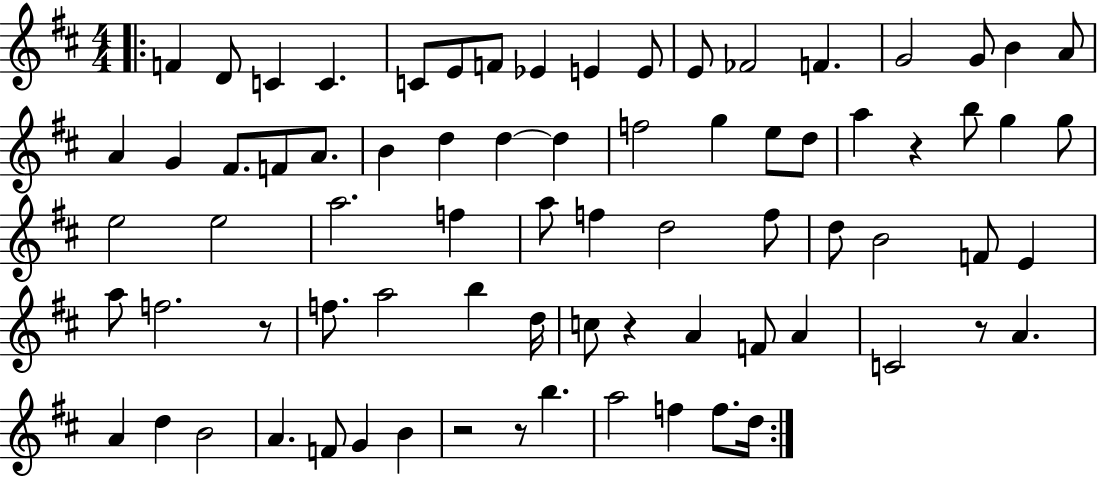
{
  \clef treble
  \numericTimeSignature
  \time 4/4
  \key d \major
  \repeat volta 2 { \bar ".|:" f'4 d'8 c'4 c'4. | c'8 e'8 f'8 ees'4 e'4 e'8 | e'8 fes'2 f'4. | g'2 g'8 b'4 a'8 | \break a'4 g'4 fis'8. f'8 a'8. | b'4 d''4 d''4~ d''4 | f''2 g''4 e''8 d''8 | a''4 r4 b''8 g''4 g''8 | \break e''2 e''2 | a''2. f''4 | a''8 f''4 d''2 f''8 | d''8 b'2 f'8 e'4 | \break a''8 f''2. r8 | f''8. a''2 b''4 d''16 | c''8 r4 a'4 f'8 a'4 | c'2 r8 a'4. | \break a'4 d''4 b'2 | a'4. f'8 g'4 b'4 | r2 r8 b''4. | a''2 f''4 f''8. d''16 | \break }
}